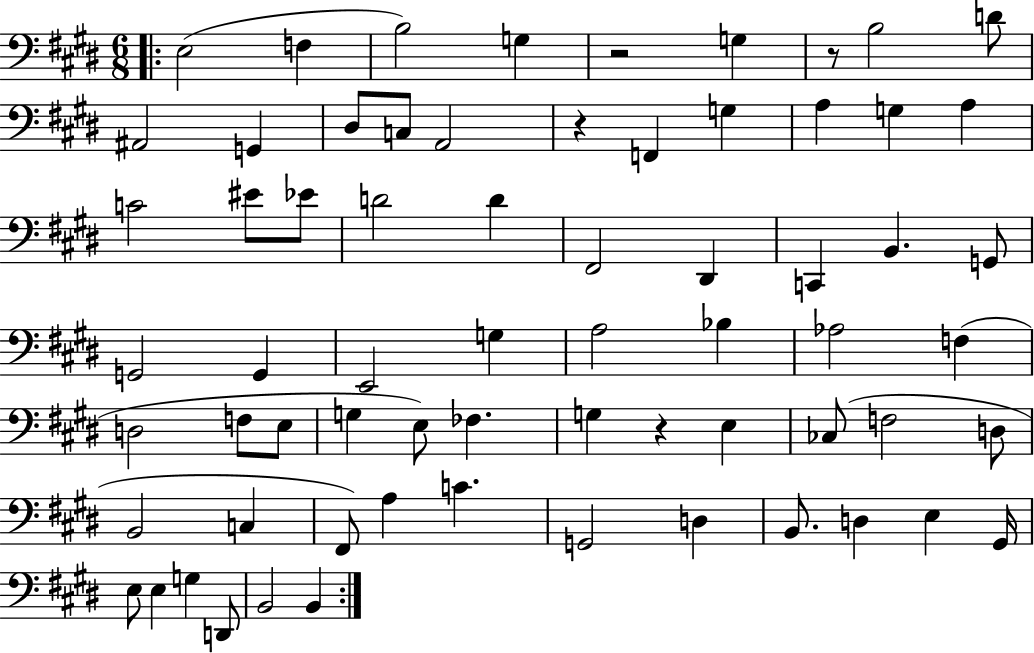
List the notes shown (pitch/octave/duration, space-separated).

E3/h F3/q B3/h G3/q R/h G3/q R/e B3/h D4/e A#2/h G2/q D#3/e C3/e A2/h R/q F2/q G3/q A3/q G3/q A3/q C4/h E#4/e Eb4/e D4/h D4/q F#2/h D#2/q C2/q B2/q. G2/e G2/h G2/q E2/h G3/q A3/h Bb3/q Ab3/h F3/q D3/h F3/e E3/e G3/q E3/e Fb3/q. G3/q R/q E3/q Cb3/e F3/h D3/e B2/h C3/q F#2/e A3/q C4/q. G2/h D3/q B2/e. D3/q E3/q G#2/s E3/e E3/q G3/q D2/e B2/h B2/q